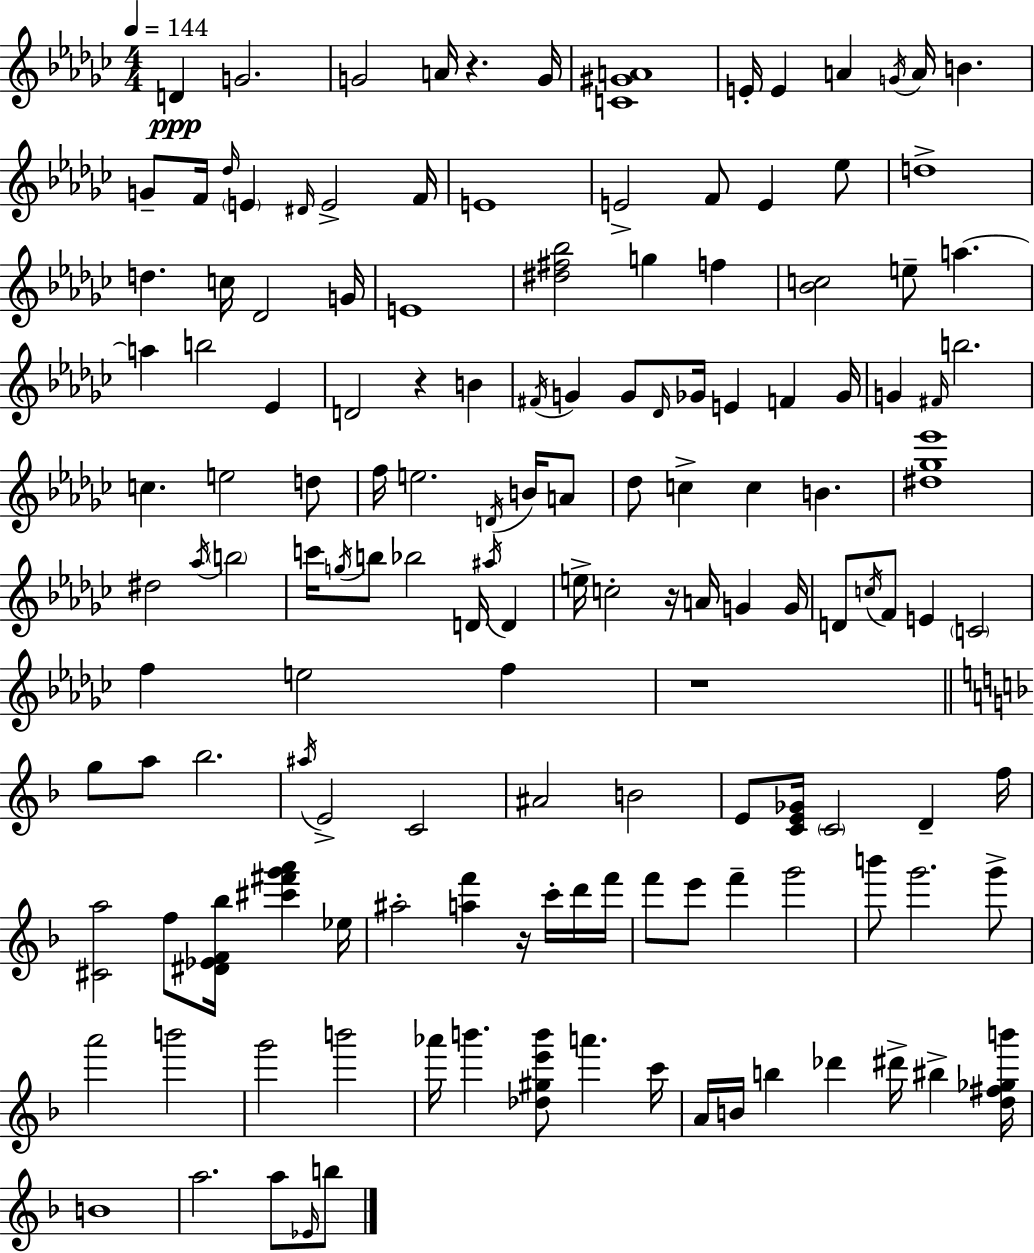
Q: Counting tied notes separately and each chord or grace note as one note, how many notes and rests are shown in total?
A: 144